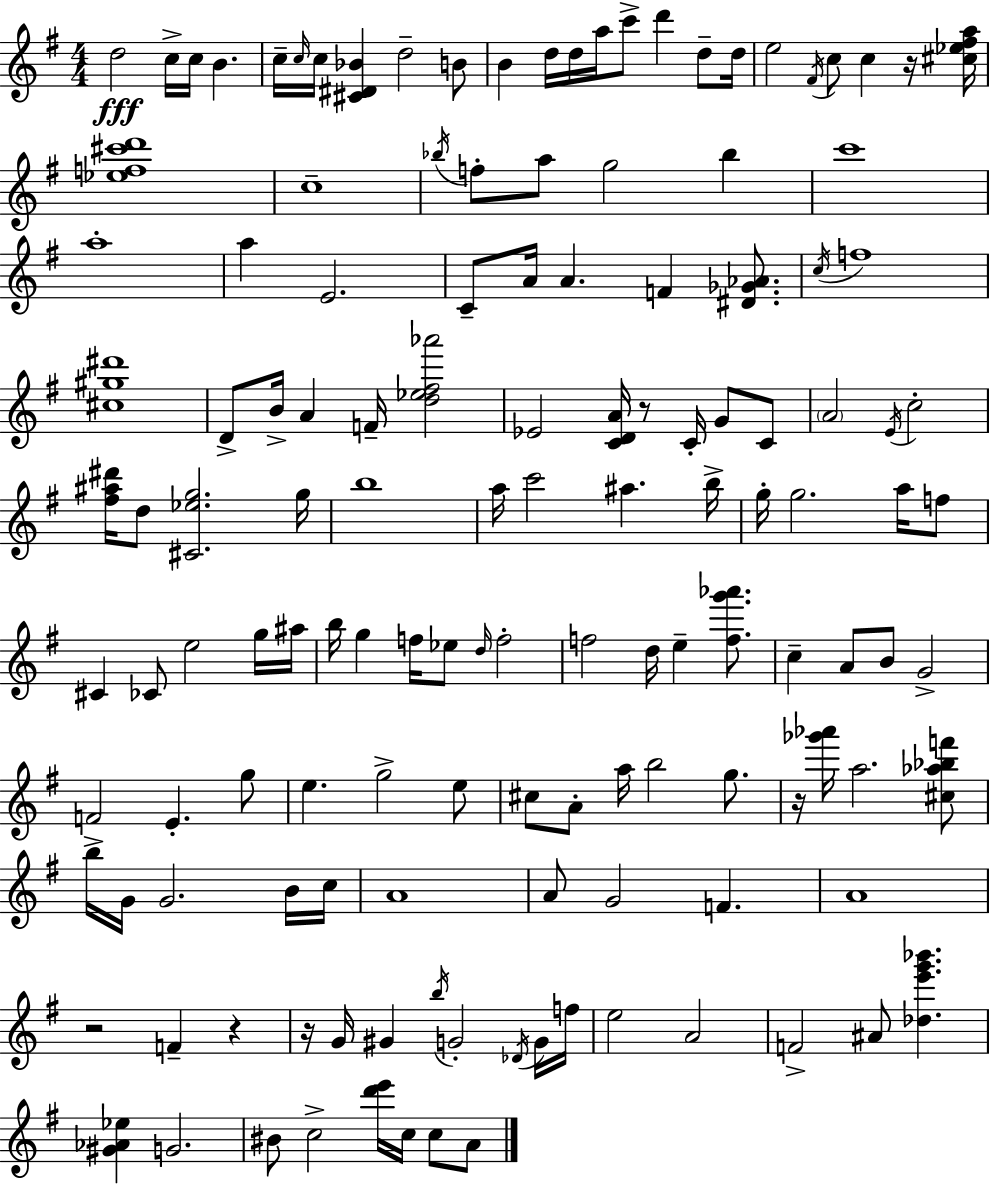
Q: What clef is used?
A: treble